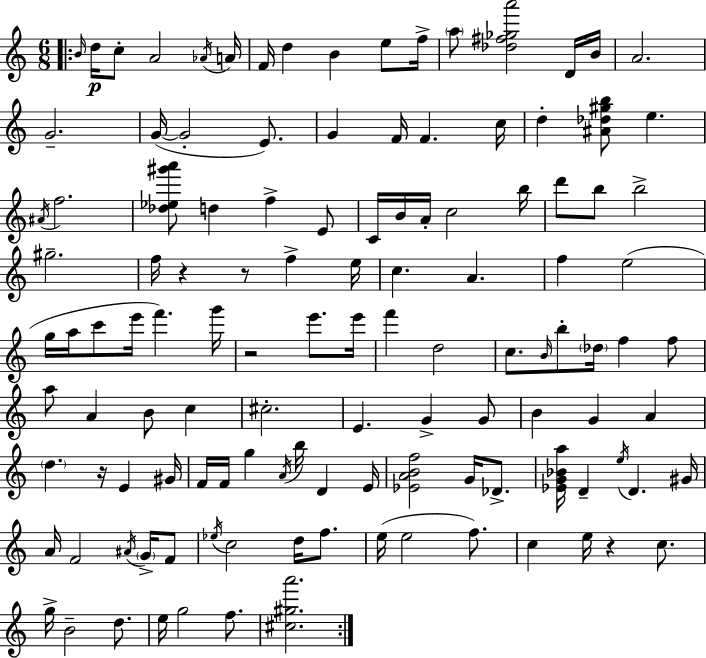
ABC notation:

X:1
T:
M:6/8
L:1/8
K:C
|: {B/2} !p!d/2 .c A4 {/_A/2} =A/2 | F/2 d2 B2 e !accent!f/2 | a [_d^f_ga']4 =D/2 B/2 | A6 |
!tenuto!G6 | (G/2- .G4 E3/2) | G2 F/2 F3 c/2 | .d2 [^A_d^gb] e3 |
{/^A/2} f6 | [_d_e^g'a'] =d2 !accent!f2 =E | C/2 B/2 .A/2 c4 b/2 | d' b !accent!b4 |
!tenuto!^g6 | f/2 z2 z !accent!f2 e/2 | c3 A3 | f2 (e4 |
g/2 a/2 c' e'/2 f'3) g'/2 | z4 e'3/2 e'/2 | f'2 d4 | c3/2 {B/2} .b _d/2 f2 f |
a A2 B c2 | .^c6 | E3 !accent!G2 G | B2 G2 A2 |
d3 z/2 E2 ^G/2 | F/2 F/2 g2 {/A/2} b/2 D2 E/2 | [_EABf]4 G/2 !accent!_D3/2 | [_EG_Ba]/2 !tenuto!D2 {/=e/2} D3 ^G/2 |
A/2 F4 {/^A/2} !accent!G/2 F | {/_e/2} c4 d/2 f3/2 | (e/2 e4 f3/2) | c2 e/2 z2 c3/2 |
!accent!g/2 !tenuto!B4 d3/2 | e/2 g4 f3/2 | [^c^ga']6 :|